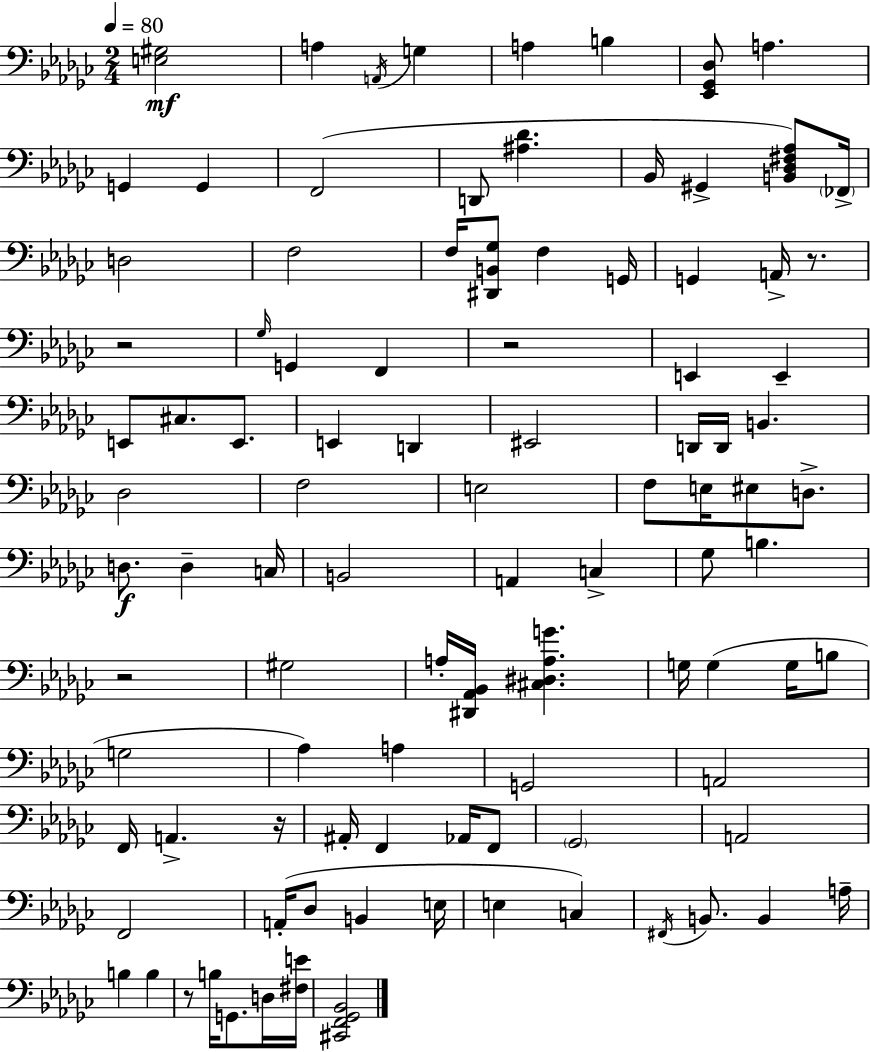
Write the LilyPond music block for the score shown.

{
  \clef bass
  \numericTimeSignature
  \time 2/4
  \key ees \minor
  \tempo 4 = 80
  <e gis>2\mf | a4 \acciaccatura { a,16 } g4 | a4 b4 | <ees, ges, des>8 a4. | \break g,4 g,4 | f,2( | d,8 <ais des'>4. | bes,16 gis,4-> <b, des fis aes>8) \parenthesize fes,16-> | \break d2 | f2 | f16 <dis, b, ges>8 f4 g,16 | g,4 a,16-> r8. | \break r2 | \grace { ges16 } g,4 f,4 | r2 | e,4 e,4-- | \break e,8 cis8. e,8. | e,4 d,4 | eis,2 | d,16 d,16 b,4. | \break des2 | f2 | e2 | f8 e16 eis8 d8.-> | \break d8.\f d4-- c16 | b,2 | a,4 c4-> | ges8 b4. | \break r2 | gis2 | a16-. <dis, aes, bes,>16 <cis dis a g'>4. | g16 g4( g16 b8 | \break g2 | aes4) a4 | g,2 | a,2 | \break f,16 a,4.-> r16 | ais,16-. f,4 aes,16 f,8 | \parenthesize ges,2 | a,2 | \break f,2 | a,16-.( des8 b,4 e16 | e4 c4) | \acciaccatura { fis,16 } b,8. b,4 a16-- | \break b4 b4 | r8 b16 g,8. d16 <fis e'>16 | <cis, f, ges, bes,>2 | \bar "|."
}